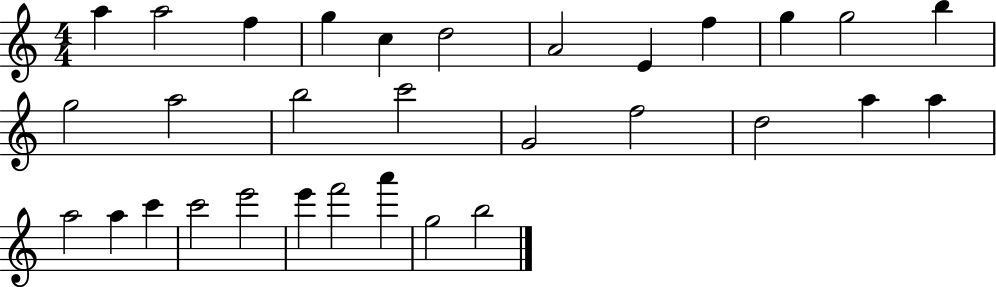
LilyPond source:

{
  \clef treble
  \numericTimeSignature
  \time 4/4
  \key c \major
  a''4 a''2 f''4 | g''4 c''4 d''2 | a'2 e'4 f''4 | g''4 g''2 b''4 | \break g''2 a''2 | b''2 c'''2 | g'2 f''2 | d''2 a''4 a''4 | \break a''2 a''4 c'''4 | c'''2 e'''2 | e'''4 f'''2 a'''4 | g''2 b''2 | \break \bar "|."
}